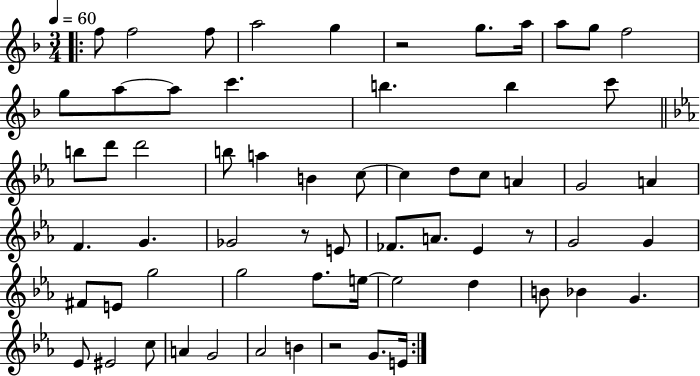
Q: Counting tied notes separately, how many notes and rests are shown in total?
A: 63